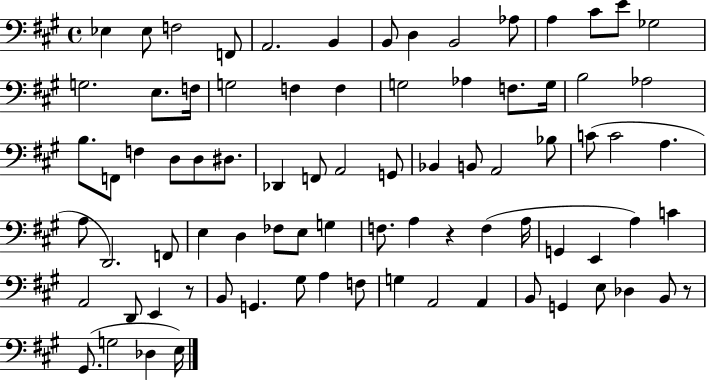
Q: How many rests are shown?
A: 3